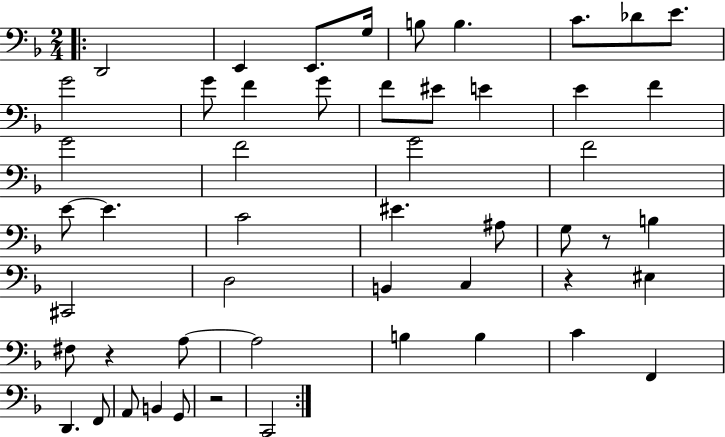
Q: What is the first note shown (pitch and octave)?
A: D2